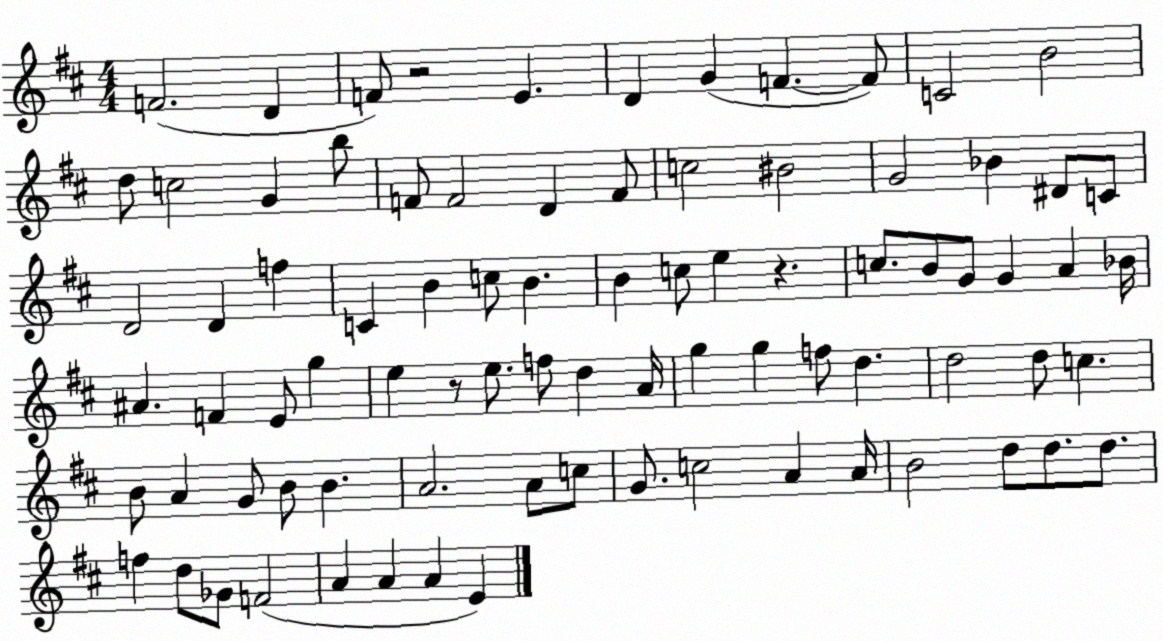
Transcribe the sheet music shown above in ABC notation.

X:1
T:
M:4/4
L:1/8
K:D
(=F6 D2 | =F) z4 E3 | D2 (G2 =F3- =F) | =C4 B4 |
d =c4 G2 b | =F =F4 D2 =F | =c4 ^B4 | G4 _B2 ^D =C |
D4 D2 =f2 | =C2 B2 =c B3 | B2 =c e2 z3 | =c3/2 B G G2 A2 _B/2 |
^A3 =F2 E g2 | e2 z e3/2 =f d2 A/2 | g2 g2 =f d3 | d4 d =c3 |
B A2 G B B3 | A6 A =c | G3/2 =c4 A2 A/2 | B4 d d3/2 d3/2 |
=f2 d _G (=F4 | A2 A2 A2 E2) |]